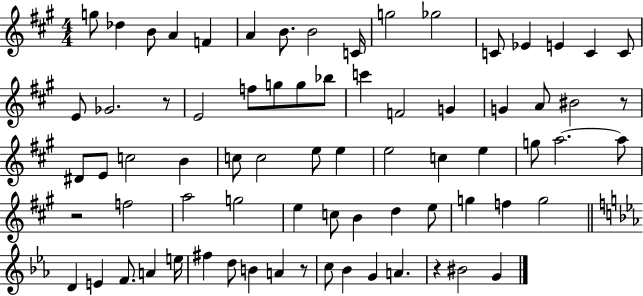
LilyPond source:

{
  \clef treble
  \numericTimeSignature
  \time 4/4
  \key a \major
  g''8 des''4 b'8 a'4 f'4 | a'4 b'8. b'2 c'16 | g''2 ges''2 | c'8 ees'4 e'4 c'4 c'8 | \break e'8 ges'2. r8 | e'2 f''8 g''8 g''8 bes''8 | c'''4 f'2 g'4 | g'4 a'8 bis'2 r8 | \break dis'8 e'8 c''2 b'4 | c''8 c''2 e''8 e''4 | e''2 c''4 e''4 | g''8 a''2.~ a''8 | \break r2 f''2 | a''2 g''2 | e''4 c''8 b'4 d''4 e''8 | g''4 f''4 g''2 | \break \bar "||" \break \key ees \major d'4 e'4 f'8. a'4 e''16 | fis''4 d''8 b'4 a'4 r8 | c''8 bes'4 g'4 a'4. | r4 bis'2 g'4 | \break \bar "|."
}